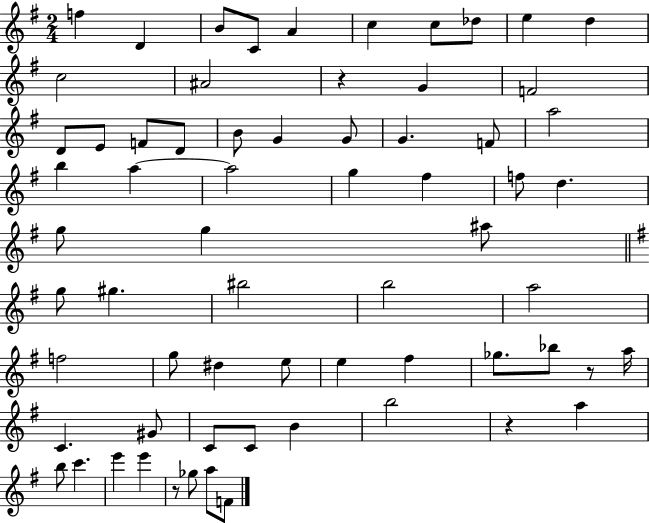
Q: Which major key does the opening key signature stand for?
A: G major